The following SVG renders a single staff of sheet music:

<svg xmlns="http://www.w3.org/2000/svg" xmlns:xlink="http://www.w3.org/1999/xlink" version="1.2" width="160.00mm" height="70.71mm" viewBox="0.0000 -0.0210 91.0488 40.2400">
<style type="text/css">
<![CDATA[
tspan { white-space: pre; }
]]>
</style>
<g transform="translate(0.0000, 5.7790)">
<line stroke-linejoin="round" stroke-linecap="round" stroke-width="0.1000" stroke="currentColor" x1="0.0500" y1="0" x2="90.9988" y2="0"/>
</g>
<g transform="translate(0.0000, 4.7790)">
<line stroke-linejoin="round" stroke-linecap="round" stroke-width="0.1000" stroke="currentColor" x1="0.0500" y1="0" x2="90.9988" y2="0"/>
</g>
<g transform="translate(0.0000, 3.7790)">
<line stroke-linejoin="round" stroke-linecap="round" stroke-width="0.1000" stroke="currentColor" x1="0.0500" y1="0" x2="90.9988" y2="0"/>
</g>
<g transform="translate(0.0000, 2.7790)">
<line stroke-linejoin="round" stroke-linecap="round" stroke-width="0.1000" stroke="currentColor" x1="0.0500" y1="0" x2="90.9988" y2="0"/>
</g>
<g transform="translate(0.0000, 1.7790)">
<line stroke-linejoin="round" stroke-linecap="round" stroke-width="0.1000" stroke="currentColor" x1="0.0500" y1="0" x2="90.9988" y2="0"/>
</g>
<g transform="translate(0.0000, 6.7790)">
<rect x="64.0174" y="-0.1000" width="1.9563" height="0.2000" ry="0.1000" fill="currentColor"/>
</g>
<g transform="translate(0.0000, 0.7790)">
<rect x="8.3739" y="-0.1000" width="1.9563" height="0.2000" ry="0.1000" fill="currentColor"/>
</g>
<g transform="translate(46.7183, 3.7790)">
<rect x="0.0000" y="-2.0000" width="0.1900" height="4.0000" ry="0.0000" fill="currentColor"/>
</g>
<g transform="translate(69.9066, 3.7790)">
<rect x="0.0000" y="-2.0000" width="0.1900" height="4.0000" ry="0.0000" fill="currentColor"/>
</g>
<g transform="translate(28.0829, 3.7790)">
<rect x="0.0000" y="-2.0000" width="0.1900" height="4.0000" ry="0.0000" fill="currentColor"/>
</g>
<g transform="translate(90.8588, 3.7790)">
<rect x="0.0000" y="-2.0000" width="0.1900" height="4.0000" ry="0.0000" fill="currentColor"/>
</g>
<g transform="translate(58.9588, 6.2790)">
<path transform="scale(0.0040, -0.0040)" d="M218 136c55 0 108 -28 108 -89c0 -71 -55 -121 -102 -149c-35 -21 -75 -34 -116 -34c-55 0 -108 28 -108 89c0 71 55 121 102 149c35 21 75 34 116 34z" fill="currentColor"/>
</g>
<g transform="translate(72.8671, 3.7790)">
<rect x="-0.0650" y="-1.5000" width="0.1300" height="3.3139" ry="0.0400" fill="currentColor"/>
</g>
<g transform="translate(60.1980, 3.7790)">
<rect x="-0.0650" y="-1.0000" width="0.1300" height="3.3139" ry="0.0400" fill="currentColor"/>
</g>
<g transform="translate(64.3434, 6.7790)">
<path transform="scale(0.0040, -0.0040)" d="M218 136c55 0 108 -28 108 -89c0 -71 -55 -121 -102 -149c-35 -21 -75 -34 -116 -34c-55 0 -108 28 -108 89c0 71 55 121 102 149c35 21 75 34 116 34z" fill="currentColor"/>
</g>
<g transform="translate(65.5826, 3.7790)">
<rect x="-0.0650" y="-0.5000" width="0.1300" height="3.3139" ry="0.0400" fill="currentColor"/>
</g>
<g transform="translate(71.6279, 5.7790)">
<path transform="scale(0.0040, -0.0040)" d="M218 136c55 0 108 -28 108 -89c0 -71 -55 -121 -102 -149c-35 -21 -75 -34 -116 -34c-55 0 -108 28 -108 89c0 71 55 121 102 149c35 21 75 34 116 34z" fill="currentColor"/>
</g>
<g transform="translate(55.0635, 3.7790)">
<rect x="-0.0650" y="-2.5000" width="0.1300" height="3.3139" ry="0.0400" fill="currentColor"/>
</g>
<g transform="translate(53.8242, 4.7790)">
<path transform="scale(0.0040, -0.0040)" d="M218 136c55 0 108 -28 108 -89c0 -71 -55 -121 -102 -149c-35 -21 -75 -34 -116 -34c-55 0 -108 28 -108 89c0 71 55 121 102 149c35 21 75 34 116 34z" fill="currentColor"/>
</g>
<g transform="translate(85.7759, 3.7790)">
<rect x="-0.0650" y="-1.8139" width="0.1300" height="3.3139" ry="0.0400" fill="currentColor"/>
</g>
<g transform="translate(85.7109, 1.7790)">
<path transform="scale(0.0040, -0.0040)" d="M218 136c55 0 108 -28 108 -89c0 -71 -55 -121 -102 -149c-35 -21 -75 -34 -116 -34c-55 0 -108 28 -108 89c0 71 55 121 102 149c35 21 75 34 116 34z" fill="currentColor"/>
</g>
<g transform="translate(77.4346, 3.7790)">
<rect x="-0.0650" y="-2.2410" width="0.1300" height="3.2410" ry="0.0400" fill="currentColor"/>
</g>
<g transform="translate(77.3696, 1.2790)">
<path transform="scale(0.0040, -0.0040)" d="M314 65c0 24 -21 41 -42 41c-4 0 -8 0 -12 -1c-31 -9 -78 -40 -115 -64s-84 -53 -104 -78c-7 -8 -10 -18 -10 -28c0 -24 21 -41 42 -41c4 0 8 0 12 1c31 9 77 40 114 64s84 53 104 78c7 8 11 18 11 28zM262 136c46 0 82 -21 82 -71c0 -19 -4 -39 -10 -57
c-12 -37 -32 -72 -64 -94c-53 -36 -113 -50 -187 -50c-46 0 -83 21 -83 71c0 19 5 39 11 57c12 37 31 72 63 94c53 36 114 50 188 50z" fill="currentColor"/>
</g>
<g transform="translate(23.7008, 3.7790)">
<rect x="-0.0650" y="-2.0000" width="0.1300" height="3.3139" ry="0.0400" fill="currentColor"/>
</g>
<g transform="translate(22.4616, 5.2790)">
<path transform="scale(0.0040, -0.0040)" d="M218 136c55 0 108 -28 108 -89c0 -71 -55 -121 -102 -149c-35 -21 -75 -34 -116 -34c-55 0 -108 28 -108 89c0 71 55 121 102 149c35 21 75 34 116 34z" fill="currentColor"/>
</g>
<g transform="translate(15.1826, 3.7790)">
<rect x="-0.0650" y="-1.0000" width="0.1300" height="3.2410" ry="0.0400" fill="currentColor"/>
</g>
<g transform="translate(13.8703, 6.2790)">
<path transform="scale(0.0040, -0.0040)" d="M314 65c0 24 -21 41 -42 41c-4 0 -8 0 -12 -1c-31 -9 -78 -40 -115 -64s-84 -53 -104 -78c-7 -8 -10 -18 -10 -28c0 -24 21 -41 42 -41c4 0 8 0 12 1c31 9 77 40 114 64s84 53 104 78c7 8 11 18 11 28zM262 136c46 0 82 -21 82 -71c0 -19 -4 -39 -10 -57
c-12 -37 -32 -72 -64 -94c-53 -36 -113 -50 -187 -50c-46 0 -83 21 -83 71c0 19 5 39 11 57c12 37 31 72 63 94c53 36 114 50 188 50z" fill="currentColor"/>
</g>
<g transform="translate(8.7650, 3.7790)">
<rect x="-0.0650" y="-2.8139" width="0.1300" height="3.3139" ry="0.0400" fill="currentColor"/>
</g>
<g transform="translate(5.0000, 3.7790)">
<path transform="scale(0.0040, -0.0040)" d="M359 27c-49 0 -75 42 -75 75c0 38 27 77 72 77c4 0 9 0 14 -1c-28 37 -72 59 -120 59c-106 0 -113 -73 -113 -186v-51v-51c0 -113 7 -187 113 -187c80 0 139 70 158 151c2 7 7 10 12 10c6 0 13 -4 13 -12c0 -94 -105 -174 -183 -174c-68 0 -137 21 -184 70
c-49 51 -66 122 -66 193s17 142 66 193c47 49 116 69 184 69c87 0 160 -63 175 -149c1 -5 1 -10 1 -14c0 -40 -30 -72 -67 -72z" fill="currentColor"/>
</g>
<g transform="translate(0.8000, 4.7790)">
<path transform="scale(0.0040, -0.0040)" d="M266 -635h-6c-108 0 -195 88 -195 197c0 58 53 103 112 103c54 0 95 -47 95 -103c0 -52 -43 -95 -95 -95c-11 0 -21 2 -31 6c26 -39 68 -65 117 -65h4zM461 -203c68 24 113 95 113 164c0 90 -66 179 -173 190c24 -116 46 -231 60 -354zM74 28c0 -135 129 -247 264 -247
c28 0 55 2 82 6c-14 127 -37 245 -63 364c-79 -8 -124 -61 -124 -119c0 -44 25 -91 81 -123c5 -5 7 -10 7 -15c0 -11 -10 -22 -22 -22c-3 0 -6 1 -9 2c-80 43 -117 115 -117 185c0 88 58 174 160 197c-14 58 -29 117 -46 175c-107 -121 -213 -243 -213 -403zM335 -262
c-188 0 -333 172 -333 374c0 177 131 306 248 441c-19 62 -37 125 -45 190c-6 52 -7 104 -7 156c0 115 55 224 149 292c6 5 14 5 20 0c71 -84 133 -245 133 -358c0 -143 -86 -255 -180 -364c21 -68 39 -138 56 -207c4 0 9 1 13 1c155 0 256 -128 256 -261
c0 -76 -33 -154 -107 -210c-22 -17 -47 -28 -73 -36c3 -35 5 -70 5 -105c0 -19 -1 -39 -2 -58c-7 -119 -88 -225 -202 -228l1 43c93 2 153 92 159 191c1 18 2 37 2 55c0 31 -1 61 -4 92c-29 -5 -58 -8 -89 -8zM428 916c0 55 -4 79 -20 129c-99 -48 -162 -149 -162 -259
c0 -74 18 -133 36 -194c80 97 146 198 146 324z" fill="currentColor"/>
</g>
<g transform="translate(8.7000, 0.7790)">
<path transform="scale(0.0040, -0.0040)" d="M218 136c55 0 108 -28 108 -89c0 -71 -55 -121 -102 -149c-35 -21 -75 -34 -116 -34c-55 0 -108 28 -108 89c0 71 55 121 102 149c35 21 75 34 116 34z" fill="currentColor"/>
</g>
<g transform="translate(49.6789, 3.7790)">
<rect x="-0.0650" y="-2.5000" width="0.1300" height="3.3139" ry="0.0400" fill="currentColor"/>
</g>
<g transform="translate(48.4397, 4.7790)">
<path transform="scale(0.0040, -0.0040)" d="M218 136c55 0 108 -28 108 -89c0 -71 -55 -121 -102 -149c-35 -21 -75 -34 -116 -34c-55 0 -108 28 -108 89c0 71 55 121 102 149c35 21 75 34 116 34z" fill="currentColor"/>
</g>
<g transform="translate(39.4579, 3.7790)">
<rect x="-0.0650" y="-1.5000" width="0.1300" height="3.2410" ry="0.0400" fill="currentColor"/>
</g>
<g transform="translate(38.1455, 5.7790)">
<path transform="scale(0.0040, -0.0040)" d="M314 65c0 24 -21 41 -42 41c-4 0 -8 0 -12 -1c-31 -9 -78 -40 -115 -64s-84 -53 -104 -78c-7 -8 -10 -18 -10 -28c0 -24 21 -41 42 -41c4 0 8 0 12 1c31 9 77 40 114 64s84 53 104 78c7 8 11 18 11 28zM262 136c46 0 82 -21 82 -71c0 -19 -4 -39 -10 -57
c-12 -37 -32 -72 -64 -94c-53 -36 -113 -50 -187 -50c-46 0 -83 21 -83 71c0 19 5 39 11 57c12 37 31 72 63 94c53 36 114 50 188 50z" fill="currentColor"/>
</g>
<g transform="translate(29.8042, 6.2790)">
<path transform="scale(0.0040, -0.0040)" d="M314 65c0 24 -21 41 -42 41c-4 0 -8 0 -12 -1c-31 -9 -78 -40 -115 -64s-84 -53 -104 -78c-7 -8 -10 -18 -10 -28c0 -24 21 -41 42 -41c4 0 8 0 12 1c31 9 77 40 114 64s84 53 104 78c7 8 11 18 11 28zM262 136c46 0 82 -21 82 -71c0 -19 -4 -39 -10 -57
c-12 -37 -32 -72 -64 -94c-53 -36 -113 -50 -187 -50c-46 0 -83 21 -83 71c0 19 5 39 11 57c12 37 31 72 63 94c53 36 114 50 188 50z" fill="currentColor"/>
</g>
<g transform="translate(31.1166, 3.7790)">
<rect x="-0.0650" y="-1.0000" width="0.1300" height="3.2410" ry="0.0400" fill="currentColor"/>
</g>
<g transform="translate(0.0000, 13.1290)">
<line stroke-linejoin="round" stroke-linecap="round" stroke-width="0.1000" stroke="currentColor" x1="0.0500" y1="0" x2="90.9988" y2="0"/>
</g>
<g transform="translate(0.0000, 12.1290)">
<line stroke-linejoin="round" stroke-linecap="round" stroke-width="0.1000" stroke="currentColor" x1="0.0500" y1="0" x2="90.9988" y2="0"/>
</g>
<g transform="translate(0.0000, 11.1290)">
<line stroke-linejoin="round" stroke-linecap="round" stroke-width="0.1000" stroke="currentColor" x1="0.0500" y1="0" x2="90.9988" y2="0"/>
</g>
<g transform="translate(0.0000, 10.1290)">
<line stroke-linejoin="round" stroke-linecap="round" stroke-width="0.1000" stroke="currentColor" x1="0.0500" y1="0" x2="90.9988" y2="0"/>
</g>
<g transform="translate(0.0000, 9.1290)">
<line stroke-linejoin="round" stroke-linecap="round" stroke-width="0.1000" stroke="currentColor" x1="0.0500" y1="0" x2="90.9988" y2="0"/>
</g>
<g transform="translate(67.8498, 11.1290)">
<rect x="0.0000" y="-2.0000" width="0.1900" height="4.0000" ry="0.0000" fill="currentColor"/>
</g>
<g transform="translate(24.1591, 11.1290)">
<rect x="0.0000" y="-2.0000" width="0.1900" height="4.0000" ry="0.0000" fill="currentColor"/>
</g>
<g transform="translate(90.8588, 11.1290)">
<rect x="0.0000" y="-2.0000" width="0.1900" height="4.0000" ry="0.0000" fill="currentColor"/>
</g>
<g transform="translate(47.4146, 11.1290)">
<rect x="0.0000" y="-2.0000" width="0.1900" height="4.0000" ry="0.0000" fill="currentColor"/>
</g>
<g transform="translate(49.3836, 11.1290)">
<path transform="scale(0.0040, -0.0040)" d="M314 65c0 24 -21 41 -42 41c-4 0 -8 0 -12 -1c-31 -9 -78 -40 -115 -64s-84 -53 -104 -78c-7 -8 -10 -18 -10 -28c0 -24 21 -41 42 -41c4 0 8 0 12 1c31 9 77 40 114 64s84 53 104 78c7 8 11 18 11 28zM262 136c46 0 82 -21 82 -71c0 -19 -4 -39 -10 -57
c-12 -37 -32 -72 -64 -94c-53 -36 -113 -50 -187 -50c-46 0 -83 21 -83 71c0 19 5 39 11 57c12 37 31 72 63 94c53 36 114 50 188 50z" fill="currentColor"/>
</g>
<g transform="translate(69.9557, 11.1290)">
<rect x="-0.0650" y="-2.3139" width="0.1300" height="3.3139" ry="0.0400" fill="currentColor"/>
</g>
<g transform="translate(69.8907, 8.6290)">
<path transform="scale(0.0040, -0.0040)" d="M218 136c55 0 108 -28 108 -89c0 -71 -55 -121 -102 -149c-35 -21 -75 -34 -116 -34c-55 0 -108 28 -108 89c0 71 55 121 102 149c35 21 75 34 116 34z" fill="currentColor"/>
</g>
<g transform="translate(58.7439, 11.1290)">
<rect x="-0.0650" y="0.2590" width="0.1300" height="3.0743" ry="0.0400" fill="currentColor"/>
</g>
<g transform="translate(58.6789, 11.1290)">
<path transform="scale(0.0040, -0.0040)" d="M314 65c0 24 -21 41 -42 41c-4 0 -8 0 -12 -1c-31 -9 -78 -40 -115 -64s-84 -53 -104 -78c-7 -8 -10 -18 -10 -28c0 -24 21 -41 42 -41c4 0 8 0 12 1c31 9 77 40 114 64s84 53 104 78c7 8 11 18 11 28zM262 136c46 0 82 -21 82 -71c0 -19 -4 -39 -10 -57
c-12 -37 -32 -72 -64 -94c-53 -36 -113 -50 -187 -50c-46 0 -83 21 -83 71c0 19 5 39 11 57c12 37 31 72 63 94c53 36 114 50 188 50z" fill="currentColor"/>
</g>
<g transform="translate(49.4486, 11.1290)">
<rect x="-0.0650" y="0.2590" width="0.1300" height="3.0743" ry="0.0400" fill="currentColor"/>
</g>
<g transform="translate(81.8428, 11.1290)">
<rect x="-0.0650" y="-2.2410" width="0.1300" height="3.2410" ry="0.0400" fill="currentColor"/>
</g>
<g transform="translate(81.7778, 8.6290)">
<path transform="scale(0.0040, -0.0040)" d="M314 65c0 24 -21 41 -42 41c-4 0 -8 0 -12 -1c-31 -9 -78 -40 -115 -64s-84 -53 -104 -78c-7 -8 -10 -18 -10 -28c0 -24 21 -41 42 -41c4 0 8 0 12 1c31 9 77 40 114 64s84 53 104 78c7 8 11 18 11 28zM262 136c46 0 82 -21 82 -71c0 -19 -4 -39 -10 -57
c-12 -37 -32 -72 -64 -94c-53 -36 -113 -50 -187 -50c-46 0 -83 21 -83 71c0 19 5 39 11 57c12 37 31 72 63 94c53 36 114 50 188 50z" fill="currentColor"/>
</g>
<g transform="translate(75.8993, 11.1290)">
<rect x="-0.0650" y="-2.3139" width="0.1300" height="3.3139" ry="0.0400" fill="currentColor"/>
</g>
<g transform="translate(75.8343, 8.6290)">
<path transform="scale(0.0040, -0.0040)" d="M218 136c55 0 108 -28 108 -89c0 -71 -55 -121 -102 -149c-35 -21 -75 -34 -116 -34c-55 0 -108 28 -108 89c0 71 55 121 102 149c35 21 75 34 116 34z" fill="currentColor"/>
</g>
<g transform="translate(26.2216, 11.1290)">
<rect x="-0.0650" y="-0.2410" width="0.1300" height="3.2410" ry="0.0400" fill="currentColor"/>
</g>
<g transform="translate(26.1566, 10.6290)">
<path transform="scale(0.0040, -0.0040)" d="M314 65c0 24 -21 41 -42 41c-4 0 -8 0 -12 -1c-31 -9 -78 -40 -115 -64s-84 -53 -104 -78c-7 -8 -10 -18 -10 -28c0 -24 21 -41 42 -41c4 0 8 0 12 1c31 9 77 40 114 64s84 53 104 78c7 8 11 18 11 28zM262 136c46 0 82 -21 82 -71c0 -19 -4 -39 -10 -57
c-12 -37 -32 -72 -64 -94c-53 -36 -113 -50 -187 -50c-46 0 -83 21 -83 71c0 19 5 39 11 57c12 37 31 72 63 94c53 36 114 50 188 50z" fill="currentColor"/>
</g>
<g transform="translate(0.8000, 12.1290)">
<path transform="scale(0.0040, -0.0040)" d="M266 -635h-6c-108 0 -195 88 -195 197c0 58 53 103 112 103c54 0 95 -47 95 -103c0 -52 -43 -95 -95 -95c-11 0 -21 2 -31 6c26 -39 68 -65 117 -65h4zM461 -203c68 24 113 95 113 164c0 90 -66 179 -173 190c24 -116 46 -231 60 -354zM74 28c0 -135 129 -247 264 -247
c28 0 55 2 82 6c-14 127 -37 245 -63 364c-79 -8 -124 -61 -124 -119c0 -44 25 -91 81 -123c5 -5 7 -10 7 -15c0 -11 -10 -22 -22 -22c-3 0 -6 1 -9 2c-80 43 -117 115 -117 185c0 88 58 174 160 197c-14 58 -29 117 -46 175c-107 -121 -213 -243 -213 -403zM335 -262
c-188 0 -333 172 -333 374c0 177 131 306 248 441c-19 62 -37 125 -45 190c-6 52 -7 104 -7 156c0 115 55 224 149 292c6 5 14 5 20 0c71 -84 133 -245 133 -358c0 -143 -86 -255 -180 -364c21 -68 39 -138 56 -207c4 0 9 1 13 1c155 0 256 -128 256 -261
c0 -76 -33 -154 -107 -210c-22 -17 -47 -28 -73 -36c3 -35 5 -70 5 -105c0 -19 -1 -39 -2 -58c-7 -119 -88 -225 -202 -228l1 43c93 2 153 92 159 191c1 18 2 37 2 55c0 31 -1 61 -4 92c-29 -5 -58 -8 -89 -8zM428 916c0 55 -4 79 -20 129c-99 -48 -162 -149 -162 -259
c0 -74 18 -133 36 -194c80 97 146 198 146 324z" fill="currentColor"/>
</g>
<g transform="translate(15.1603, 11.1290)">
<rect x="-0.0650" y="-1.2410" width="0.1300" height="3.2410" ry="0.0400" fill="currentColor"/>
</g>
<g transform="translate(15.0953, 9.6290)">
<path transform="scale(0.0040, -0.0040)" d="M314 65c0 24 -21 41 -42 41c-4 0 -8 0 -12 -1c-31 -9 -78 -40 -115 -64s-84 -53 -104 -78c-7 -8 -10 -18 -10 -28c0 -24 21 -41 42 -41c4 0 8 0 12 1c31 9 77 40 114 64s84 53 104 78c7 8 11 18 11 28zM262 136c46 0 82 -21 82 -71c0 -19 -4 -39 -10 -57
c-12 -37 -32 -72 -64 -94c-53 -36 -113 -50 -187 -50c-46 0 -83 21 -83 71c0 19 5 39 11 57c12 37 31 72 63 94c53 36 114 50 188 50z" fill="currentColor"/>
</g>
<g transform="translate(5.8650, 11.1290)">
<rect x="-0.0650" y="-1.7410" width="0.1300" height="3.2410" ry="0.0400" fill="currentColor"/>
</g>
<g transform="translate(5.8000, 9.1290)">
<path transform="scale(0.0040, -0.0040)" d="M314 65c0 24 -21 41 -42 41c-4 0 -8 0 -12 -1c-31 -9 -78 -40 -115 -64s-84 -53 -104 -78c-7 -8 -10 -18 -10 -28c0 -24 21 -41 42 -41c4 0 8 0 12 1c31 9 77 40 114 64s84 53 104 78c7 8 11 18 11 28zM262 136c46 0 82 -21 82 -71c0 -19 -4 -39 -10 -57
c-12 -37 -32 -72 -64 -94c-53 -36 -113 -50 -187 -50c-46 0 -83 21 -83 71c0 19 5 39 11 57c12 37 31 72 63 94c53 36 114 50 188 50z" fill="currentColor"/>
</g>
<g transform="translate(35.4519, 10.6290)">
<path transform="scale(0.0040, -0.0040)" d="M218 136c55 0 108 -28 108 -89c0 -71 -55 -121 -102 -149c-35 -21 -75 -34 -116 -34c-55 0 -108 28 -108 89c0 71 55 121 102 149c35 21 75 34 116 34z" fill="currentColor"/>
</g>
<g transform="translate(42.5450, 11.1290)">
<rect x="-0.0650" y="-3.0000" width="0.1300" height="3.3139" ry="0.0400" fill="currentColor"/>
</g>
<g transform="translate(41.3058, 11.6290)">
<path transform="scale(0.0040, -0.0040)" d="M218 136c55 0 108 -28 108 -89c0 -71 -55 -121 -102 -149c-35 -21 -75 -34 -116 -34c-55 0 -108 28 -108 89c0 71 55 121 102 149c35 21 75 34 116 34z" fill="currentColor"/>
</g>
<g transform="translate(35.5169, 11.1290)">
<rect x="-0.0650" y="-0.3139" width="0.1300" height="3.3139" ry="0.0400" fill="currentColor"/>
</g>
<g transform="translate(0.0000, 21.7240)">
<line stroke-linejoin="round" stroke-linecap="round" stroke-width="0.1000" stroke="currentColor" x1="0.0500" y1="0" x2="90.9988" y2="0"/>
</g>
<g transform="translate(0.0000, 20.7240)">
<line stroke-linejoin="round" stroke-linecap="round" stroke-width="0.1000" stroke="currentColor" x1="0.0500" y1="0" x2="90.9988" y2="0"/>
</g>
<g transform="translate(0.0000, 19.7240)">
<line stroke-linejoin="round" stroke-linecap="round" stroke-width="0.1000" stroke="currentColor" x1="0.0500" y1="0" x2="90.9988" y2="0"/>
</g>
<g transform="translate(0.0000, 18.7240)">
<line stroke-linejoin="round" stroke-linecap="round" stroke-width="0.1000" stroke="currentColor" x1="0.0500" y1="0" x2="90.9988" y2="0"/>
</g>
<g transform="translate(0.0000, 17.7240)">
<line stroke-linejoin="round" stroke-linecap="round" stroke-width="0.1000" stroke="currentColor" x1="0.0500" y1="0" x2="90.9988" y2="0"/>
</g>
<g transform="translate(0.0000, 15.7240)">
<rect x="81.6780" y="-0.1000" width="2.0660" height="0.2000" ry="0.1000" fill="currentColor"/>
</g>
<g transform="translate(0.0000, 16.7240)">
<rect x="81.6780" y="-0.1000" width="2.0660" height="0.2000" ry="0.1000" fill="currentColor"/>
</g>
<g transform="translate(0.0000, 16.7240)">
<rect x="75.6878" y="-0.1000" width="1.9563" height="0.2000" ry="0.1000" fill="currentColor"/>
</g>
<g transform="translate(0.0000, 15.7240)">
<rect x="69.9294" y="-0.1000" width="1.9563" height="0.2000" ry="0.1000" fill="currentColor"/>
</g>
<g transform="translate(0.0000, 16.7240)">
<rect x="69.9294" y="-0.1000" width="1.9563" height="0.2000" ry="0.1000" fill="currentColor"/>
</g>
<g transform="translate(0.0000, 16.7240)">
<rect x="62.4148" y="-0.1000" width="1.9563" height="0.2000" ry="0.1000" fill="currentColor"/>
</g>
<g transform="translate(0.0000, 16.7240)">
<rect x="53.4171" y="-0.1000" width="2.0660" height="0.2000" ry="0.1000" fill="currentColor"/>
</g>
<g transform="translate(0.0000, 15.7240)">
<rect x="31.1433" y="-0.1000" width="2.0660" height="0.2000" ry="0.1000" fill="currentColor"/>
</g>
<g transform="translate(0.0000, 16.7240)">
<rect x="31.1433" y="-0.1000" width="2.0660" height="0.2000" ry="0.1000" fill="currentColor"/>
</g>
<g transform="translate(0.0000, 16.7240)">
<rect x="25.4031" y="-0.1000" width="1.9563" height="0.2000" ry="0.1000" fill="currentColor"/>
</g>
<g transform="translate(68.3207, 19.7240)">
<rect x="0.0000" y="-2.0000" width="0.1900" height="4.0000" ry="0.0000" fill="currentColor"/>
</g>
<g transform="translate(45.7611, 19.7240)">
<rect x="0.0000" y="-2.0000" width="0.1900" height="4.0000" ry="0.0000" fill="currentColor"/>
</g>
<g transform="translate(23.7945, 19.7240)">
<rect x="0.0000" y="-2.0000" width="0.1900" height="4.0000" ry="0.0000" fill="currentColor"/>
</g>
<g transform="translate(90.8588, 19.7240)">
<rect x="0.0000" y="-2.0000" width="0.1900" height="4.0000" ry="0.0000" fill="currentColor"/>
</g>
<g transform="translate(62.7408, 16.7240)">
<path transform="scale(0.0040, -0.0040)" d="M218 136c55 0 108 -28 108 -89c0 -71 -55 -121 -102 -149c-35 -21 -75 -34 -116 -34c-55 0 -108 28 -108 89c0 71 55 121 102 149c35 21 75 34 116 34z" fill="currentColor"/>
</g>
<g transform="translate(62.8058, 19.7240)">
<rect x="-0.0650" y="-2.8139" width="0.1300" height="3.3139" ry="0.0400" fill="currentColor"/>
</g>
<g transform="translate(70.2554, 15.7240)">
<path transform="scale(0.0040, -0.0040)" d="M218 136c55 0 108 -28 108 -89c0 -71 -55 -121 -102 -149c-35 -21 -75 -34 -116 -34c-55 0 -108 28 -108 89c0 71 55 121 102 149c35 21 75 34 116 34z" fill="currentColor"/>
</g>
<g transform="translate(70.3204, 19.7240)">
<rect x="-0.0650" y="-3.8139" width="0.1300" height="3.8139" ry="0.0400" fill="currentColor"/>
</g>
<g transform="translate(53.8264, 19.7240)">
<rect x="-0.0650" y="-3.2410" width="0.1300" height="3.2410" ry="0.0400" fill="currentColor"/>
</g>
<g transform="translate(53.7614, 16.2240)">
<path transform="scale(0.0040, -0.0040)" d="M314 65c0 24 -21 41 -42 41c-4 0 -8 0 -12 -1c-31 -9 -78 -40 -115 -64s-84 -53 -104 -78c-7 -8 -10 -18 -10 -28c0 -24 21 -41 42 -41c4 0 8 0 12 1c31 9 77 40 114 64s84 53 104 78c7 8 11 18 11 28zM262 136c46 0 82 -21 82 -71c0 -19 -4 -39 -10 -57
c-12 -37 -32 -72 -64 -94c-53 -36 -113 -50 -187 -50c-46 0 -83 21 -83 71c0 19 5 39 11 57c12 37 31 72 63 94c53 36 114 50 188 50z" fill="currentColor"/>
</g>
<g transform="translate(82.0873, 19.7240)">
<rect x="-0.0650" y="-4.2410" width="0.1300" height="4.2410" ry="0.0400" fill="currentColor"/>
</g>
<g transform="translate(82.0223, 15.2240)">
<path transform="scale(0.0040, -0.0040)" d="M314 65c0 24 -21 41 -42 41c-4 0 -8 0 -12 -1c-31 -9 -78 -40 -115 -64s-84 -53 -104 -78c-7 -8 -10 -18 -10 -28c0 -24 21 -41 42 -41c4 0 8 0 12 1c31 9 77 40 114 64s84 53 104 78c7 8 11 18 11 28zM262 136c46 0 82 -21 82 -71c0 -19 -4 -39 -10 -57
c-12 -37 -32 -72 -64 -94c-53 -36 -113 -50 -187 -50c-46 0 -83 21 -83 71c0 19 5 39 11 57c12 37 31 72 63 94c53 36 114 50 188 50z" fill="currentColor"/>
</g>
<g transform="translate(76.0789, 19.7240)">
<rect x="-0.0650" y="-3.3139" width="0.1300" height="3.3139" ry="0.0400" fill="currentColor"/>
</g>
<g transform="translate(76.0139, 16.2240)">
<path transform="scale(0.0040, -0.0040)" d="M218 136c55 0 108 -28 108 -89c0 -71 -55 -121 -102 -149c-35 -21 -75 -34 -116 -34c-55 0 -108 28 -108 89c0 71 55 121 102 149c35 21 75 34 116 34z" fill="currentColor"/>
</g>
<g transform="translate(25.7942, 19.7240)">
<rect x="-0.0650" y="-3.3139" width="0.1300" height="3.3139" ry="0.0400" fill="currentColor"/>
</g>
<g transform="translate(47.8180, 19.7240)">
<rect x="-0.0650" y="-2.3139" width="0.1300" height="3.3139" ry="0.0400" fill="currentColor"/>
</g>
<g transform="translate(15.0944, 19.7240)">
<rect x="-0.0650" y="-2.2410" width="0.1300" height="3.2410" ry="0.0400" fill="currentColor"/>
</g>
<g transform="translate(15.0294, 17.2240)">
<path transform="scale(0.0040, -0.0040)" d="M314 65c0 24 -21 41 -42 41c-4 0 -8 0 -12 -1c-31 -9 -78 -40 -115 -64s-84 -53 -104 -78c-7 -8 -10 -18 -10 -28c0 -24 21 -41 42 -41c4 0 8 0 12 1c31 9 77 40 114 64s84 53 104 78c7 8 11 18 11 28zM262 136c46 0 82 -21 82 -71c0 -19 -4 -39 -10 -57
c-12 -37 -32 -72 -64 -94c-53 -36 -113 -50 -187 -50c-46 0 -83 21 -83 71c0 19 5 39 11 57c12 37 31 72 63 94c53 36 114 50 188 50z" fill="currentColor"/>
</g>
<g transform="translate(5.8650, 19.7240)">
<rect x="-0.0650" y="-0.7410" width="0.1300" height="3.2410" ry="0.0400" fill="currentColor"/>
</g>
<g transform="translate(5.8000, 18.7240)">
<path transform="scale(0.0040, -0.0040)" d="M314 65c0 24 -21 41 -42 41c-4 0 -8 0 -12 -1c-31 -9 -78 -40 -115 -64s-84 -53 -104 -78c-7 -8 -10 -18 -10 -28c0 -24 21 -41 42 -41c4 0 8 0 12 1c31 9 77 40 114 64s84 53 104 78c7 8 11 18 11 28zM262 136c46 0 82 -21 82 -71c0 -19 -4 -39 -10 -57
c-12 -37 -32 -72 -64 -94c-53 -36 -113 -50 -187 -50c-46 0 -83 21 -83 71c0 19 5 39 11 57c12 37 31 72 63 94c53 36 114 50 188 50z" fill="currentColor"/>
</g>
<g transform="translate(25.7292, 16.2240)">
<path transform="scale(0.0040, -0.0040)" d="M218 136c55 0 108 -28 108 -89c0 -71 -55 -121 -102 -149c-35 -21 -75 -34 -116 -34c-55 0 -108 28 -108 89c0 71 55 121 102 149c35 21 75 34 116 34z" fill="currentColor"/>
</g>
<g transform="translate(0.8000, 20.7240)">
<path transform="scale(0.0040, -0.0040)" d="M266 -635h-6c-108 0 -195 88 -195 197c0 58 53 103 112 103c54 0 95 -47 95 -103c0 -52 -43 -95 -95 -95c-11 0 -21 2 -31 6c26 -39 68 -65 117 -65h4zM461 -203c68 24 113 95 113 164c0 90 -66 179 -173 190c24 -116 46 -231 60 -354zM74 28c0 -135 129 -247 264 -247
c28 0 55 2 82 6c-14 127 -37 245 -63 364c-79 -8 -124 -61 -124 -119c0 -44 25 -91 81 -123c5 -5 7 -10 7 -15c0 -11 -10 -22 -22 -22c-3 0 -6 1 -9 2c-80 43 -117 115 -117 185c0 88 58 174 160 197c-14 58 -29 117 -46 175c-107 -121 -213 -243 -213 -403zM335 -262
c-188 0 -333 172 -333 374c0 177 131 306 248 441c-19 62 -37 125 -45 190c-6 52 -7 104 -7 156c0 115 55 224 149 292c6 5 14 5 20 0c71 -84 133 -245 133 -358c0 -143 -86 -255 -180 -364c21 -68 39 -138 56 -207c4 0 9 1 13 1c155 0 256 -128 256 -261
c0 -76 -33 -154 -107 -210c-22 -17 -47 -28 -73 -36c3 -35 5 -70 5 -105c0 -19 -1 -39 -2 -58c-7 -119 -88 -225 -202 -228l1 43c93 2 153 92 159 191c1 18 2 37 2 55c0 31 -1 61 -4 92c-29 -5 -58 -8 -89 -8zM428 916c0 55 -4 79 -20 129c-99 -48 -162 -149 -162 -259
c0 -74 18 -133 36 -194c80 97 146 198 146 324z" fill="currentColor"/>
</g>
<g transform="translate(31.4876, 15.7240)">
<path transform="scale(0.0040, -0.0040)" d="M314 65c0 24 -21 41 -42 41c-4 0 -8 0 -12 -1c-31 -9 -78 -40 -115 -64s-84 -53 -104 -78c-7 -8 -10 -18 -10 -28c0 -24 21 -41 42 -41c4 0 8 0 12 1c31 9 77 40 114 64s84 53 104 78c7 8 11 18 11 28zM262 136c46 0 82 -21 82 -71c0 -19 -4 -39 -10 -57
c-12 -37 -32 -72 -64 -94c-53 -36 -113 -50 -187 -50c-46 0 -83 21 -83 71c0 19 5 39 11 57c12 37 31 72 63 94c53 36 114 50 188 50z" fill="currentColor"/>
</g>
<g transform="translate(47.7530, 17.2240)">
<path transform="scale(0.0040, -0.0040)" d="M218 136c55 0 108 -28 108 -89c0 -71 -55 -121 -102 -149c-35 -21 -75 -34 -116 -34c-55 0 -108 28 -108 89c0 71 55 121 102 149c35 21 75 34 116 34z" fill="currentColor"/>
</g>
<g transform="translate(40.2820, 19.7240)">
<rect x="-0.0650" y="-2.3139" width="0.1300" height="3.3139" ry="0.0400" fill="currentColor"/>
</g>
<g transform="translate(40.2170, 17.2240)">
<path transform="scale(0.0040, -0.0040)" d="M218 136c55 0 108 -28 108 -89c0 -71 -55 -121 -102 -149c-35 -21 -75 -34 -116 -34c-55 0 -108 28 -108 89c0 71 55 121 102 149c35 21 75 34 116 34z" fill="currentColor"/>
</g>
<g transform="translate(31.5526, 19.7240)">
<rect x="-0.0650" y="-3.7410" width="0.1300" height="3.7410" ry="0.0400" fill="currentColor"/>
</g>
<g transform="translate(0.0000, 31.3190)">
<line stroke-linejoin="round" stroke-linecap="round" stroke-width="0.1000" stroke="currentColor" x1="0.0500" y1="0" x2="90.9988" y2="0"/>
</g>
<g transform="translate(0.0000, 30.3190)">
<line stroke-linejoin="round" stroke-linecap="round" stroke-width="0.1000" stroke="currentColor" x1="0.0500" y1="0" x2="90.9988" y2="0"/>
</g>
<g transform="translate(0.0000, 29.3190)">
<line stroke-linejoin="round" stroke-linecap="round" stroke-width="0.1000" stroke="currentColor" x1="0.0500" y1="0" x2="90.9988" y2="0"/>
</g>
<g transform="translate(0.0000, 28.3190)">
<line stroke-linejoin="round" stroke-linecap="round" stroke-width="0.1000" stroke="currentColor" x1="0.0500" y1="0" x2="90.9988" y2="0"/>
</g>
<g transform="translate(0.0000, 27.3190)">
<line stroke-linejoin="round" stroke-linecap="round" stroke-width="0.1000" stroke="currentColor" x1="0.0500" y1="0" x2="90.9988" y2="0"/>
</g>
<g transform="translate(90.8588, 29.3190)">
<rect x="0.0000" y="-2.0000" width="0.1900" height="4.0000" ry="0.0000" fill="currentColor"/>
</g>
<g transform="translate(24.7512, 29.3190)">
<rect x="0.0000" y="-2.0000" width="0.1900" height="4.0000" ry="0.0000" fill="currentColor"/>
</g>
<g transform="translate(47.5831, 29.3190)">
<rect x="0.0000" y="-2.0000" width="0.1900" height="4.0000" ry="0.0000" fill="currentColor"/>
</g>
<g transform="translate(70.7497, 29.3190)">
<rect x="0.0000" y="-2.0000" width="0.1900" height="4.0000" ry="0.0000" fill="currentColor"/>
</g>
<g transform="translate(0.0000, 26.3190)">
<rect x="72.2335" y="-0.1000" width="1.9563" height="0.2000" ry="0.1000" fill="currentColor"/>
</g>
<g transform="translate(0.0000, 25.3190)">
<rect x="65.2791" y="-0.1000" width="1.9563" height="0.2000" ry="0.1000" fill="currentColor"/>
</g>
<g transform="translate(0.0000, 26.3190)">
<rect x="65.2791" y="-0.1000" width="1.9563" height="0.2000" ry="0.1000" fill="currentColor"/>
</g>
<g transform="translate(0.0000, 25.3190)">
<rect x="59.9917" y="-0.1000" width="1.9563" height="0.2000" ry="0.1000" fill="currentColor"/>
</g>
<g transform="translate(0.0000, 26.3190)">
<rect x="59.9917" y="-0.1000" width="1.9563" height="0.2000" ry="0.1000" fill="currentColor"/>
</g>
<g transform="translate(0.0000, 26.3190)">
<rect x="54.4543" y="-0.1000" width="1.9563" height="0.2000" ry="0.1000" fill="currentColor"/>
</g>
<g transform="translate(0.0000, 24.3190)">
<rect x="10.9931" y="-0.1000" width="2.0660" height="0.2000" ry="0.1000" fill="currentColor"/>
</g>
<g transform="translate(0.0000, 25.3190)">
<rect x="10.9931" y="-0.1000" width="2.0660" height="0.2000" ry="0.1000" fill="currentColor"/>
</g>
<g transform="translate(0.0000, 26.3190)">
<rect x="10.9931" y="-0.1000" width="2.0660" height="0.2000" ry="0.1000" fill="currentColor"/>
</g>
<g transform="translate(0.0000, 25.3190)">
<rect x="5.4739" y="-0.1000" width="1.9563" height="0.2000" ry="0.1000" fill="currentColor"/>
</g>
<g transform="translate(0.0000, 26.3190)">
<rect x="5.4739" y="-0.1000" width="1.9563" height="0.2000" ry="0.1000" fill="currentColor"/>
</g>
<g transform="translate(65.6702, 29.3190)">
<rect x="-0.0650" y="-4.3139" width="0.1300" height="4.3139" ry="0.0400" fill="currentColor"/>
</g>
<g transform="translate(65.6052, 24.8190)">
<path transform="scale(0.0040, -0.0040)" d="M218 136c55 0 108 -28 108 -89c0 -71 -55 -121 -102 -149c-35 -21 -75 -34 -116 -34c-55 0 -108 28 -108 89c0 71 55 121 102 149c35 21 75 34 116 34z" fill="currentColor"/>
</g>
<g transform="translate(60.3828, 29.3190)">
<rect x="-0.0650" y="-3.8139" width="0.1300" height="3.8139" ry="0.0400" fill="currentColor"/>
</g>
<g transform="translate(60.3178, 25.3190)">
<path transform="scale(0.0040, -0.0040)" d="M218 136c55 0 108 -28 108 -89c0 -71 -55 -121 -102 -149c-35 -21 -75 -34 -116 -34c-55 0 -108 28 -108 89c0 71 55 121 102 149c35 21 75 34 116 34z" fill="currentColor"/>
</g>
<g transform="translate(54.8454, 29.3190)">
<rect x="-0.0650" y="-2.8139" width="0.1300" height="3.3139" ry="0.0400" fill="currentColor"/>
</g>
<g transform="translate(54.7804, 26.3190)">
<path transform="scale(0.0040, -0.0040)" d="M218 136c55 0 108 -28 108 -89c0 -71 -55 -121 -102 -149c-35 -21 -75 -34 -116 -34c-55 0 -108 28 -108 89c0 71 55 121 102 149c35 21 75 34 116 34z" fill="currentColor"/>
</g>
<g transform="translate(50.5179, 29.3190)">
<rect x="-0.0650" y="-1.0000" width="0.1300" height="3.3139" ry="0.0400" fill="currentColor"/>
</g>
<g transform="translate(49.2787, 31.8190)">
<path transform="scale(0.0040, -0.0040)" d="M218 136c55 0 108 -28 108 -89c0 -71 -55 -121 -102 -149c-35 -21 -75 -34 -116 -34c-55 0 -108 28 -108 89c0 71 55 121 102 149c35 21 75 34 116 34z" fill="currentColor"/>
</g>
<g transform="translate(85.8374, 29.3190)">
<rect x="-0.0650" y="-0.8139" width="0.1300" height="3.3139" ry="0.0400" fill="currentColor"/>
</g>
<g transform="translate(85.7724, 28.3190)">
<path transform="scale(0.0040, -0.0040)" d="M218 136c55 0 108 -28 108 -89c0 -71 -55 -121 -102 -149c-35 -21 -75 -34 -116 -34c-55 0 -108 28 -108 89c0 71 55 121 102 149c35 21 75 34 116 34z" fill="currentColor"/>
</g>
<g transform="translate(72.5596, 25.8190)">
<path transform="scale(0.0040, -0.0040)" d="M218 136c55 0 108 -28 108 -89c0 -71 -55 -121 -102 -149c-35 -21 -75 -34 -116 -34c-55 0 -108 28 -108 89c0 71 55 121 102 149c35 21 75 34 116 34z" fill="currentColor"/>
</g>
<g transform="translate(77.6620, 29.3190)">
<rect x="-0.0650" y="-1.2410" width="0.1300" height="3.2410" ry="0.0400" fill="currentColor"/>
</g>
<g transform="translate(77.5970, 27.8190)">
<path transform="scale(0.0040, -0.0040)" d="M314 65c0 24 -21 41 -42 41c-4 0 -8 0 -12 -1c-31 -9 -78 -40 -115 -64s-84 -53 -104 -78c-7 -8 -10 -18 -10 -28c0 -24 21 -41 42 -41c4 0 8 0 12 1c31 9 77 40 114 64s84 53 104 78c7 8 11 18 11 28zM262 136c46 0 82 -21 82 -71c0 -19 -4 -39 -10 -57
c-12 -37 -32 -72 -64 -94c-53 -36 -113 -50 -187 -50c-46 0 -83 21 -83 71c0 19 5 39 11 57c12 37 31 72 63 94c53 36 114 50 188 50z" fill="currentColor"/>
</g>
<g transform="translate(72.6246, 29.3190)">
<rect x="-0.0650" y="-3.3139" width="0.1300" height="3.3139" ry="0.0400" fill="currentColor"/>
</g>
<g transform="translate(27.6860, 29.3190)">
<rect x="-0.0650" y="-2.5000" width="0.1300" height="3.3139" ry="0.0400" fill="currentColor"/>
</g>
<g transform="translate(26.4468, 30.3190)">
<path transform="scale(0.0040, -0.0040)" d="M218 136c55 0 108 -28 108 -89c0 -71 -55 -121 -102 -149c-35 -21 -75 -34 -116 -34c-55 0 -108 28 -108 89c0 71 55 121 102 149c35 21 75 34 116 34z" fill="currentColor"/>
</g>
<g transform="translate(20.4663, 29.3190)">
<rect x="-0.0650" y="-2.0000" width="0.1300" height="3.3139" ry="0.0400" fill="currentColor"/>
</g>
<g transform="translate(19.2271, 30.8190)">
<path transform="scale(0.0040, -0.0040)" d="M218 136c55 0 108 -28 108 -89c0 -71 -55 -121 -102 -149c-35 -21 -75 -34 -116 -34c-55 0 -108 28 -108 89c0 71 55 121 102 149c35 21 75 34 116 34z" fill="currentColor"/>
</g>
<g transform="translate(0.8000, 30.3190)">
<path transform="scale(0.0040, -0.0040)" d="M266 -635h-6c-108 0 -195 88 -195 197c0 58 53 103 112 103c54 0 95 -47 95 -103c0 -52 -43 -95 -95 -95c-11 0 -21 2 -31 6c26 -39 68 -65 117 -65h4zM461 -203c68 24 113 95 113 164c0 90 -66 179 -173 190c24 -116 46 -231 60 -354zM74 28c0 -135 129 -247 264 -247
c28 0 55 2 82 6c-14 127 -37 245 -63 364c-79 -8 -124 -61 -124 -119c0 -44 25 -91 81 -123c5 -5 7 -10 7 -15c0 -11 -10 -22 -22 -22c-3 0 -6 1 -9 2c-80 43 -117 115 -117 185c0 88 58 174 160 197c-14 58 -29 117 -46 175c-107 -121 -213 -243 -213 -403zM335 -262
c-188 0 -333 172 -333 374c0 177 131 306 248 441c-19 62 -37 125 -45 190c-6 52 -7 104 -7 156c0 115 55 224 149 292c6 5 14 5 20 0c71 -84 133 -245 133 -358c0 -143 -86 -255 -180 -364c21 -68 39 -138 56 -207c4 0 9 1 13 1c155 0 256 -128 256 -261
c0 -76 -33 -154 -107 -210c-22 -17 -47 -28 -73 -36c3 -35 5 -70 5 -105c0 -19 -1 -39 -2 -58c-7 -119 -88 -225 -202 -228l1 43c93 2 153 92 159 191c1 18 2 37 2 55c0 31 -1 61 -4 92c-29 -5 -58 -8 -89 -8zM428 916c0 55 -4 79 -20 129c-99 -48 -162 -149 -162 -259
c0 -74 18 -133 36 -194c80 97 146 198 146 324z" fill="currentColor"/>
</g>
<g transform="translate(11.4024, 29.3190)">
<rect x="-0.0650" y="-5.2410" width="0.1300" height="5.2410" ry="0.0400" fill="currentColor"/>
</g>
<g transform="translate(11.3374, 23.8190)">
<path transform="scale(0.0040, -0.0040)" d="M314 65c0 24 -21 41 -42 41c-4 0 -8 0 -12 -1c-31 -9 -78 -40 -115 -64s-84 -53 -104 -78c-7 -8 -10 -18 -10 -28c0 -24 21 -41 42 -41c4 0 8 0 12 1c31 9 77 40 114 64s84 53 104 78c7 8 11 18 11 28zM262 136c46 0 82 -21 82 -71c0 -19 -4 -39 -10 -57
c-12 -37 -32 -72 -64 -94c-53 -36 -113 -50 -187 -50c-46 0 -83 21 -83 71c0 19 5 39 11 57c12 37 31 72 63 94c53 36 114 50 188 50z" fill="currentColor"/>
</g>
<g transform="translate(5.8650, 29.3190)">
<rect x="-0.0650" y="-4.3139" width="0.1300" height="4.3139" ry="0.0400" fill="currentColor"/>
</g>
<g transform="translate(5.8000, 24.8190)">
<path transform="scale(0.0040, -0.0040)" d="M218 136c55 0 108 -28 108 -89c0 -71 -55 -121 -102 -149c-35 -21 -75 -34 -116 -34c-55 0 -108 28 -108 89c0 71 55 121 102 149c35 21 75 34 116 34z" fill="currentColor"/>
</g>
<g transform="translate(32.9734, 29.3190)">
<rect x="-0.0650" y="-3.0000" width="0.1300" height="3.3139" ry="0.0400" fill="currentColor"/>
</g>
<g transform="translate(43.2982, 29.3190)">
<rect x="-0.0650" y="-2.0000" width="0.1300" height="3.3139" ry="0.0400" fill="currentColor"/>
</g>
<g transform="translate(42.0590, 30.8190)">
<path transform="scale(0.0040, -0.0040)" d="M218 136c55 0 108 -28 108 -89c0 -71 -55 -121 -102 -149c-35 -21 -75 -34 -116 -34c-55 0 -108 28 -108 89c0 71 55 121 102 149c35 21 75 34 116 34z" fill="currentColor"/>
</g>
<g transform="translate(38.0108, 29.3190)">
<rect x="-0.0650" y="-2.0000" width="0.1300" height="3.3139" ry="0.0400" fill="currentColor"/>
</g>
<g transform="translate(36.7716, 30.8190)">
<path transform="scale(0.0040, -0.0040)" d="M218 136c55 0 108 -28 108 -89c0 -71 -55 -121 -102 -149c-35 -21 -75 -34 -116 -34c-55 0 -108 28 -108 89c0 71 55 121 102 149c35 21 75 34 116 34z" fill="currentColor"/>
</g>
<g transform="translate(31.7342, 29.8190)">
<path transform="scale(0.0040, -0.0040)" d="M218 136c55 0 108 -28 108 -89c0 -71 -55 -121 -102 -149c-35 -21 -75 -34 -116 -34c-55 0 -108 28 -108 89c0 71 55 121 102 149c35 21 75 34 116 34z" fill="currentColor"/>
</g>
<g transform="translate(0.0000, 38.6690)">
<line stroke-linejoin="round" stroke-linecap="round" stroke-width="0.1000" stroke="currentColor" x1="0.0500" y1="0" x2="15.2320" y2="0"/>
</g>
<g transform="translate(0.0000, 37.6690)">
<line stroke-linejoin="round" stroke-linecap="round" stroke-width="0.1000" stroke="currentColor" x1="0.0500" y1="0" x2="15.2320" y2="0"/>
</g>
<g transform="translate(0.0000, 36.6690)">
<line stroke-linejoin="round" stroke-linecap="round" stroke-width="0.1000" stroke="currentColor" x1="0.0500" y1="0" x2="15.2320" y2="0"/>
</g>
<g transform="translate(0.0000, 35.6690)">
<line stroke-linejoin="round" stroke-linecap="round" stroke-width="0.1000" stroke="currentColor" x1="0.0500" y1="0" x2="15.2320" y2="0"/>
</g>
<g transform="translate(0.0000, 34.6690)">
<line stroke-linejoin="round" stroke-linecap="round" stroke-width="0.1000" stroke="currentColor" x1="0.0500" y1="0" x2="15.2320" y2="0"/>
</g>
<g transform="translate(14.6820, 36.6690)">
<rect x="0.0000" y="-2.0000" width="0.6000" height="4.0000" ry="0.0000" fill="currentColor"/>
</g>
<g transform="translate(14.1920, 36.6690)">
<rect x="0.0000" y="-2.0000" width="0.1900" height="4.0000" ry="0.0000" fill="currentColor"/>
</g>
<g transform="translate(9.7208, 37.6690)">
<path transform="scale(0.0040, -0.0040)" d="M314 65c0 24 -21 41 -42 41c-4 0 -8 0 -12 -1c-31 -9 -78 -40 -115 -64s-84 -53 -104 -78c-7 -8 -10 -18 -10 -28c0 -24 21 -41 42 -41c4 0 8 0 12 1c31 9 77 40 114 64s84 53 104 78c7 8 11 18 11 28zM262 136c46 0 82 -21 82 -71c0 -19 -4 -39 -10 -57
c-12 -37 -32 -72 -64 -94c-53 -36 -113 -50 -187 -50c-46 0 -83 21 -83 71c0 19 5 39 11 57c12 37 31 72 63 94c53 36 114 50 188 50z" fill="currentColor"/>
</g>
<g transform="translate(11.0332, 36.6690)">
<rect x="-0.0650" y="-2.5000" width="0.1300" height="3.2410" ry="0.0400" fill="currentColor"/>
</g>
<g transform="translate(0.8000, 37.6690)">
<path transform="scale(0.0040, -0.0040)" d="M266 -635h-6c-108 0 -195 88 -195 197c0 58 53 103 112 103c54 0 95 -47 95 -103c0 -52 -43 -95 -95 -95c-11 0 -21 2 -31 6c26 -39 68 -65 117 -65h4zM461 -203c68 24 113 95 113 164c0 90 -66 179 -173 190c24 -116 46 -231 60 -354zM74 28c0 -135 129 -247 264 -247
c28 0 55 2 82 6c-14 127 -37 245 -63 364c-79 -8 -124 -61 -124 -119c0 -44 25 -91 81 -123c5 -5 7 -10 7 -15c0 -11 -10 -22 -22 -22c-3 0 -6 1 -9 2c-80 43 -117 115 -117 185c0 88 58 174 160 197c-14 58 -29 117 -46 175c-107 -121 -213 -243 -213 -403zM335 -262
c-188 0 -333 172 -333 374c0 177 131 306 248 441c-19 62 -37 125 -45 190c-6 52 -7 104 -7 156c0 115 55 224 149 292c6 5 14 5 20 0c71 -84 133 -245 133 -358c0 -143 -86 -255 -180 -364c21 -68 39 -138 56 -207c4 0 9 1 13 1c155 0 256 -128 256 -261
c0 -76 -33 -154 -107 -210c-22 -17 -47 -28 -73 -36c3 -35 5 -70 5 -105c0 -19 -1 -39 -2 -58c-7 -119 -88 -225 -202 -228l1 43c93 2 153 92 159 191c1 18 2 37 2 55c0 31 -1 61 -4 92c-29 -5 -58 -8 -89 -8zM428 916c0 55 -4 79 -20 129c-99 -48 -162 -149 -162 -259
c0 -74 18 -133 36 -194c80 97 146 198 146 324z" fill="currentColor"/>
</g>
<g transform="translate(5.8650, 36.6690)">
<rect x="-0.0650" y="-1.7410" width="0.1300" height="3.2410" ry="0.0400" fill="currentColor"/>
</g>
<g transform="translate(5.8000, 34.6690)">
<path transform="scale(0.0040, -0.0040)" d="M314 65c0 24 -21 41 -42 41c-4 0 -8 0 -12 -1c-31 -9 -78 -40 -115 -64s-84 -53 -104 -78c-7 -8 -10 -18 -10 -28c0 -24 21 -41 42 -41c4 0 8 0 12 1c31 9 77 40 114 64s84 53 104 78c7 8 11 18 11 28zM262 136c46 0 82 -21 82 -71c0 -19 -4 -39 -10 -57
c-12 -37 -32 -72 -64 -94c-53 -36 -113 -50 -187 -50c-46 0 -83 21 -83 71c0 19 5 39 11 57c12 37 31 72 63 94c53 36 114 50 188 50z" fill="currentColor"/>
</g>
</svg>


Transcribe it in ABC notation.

X:1
T:
M:C
L:1/8
K:C
a2 D4 F2 | D4 E4 | G2 G2 D2 C2 | E2 g4 f2 |
f4 e4 | c4 c2 A2 | B4 B4 | g2 g2 g4 |
d4 g4 | b2 c'4 g2 | g2 b4 a2 | c'2 b2 d'4 |
d'2 f'4 F2 | G2 A2 F2 F2 | D2 a2 c'2 d'2 | b2 e4 d2 |
f4 G4 |]